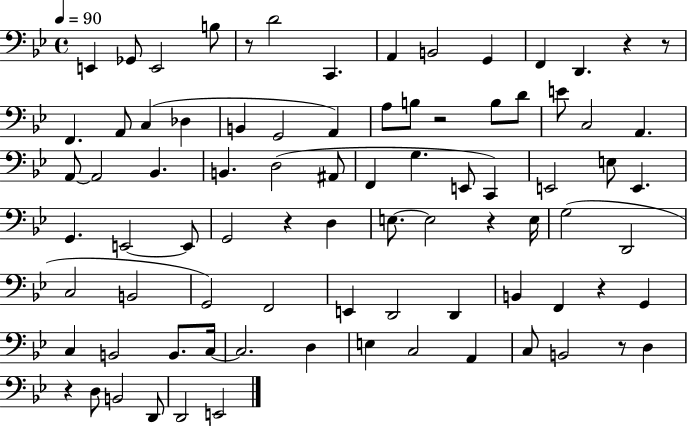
{
  \clef bass
  \time 4/4
  \defaultTimeSignature
  \key bes \major
  \tempo 4 = 90
  e,4 ges,8 e,2 b8 | r8 d'2 c,4. | a,4 b,2 g,4 | f,4 d,4. r4 r8 | \break f,4. a,8 c4( des4 | b,4 g,2 a,4) | a8 b8 r2 b8 d'8 | e'8 c2 a,4. | \break a,8~ a,2 bes,4. | b,4. d2( ais,8 | f,4 g4. e,8 c,4) | e,2 e8 e,4. | \break g,4. e,2~ e,8 | g,2 r4 d4 | e8.~ e2 r4 e16 | g2( d,2 | \break c2 b,2 | g,2) f,2 | e,4 d,2 d,4 | b,4 f,4 r4 g,4 | \break c4 b,2 b,8. c16~ | c2. d4 | e4 c2 a,4 | c8 b,2 r8 d4 | \break r4 d8 b,2 d,8 | d,2 e,2 | \bar "|."
}